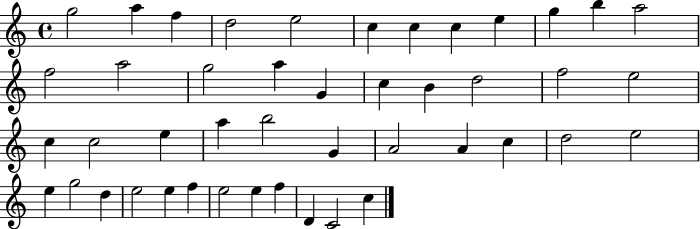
{
  \clef treble
  \time 4/4
  \defaultTimeSignature
  \key c \major
  g''2 a''4 f''4 | d''2 e''2 | c''4 c''4 c''4 e''4 | g''4 b''4 a''2 | \break f''2 a''2 | g''2 a''4 g'4 | c''4 b'4 d''2 | f''2 e''2 | \break c''4 c''2 e''4 | a''4 b''2 g'4 | a'2 a'4 c''4 | d''2 e''2 | \break e''4 g''2 d''4 | e''2 e''4 f''4 | e''2 e''4 f''4 | d'4 c'2 c''4 | \break \bar "|."
}